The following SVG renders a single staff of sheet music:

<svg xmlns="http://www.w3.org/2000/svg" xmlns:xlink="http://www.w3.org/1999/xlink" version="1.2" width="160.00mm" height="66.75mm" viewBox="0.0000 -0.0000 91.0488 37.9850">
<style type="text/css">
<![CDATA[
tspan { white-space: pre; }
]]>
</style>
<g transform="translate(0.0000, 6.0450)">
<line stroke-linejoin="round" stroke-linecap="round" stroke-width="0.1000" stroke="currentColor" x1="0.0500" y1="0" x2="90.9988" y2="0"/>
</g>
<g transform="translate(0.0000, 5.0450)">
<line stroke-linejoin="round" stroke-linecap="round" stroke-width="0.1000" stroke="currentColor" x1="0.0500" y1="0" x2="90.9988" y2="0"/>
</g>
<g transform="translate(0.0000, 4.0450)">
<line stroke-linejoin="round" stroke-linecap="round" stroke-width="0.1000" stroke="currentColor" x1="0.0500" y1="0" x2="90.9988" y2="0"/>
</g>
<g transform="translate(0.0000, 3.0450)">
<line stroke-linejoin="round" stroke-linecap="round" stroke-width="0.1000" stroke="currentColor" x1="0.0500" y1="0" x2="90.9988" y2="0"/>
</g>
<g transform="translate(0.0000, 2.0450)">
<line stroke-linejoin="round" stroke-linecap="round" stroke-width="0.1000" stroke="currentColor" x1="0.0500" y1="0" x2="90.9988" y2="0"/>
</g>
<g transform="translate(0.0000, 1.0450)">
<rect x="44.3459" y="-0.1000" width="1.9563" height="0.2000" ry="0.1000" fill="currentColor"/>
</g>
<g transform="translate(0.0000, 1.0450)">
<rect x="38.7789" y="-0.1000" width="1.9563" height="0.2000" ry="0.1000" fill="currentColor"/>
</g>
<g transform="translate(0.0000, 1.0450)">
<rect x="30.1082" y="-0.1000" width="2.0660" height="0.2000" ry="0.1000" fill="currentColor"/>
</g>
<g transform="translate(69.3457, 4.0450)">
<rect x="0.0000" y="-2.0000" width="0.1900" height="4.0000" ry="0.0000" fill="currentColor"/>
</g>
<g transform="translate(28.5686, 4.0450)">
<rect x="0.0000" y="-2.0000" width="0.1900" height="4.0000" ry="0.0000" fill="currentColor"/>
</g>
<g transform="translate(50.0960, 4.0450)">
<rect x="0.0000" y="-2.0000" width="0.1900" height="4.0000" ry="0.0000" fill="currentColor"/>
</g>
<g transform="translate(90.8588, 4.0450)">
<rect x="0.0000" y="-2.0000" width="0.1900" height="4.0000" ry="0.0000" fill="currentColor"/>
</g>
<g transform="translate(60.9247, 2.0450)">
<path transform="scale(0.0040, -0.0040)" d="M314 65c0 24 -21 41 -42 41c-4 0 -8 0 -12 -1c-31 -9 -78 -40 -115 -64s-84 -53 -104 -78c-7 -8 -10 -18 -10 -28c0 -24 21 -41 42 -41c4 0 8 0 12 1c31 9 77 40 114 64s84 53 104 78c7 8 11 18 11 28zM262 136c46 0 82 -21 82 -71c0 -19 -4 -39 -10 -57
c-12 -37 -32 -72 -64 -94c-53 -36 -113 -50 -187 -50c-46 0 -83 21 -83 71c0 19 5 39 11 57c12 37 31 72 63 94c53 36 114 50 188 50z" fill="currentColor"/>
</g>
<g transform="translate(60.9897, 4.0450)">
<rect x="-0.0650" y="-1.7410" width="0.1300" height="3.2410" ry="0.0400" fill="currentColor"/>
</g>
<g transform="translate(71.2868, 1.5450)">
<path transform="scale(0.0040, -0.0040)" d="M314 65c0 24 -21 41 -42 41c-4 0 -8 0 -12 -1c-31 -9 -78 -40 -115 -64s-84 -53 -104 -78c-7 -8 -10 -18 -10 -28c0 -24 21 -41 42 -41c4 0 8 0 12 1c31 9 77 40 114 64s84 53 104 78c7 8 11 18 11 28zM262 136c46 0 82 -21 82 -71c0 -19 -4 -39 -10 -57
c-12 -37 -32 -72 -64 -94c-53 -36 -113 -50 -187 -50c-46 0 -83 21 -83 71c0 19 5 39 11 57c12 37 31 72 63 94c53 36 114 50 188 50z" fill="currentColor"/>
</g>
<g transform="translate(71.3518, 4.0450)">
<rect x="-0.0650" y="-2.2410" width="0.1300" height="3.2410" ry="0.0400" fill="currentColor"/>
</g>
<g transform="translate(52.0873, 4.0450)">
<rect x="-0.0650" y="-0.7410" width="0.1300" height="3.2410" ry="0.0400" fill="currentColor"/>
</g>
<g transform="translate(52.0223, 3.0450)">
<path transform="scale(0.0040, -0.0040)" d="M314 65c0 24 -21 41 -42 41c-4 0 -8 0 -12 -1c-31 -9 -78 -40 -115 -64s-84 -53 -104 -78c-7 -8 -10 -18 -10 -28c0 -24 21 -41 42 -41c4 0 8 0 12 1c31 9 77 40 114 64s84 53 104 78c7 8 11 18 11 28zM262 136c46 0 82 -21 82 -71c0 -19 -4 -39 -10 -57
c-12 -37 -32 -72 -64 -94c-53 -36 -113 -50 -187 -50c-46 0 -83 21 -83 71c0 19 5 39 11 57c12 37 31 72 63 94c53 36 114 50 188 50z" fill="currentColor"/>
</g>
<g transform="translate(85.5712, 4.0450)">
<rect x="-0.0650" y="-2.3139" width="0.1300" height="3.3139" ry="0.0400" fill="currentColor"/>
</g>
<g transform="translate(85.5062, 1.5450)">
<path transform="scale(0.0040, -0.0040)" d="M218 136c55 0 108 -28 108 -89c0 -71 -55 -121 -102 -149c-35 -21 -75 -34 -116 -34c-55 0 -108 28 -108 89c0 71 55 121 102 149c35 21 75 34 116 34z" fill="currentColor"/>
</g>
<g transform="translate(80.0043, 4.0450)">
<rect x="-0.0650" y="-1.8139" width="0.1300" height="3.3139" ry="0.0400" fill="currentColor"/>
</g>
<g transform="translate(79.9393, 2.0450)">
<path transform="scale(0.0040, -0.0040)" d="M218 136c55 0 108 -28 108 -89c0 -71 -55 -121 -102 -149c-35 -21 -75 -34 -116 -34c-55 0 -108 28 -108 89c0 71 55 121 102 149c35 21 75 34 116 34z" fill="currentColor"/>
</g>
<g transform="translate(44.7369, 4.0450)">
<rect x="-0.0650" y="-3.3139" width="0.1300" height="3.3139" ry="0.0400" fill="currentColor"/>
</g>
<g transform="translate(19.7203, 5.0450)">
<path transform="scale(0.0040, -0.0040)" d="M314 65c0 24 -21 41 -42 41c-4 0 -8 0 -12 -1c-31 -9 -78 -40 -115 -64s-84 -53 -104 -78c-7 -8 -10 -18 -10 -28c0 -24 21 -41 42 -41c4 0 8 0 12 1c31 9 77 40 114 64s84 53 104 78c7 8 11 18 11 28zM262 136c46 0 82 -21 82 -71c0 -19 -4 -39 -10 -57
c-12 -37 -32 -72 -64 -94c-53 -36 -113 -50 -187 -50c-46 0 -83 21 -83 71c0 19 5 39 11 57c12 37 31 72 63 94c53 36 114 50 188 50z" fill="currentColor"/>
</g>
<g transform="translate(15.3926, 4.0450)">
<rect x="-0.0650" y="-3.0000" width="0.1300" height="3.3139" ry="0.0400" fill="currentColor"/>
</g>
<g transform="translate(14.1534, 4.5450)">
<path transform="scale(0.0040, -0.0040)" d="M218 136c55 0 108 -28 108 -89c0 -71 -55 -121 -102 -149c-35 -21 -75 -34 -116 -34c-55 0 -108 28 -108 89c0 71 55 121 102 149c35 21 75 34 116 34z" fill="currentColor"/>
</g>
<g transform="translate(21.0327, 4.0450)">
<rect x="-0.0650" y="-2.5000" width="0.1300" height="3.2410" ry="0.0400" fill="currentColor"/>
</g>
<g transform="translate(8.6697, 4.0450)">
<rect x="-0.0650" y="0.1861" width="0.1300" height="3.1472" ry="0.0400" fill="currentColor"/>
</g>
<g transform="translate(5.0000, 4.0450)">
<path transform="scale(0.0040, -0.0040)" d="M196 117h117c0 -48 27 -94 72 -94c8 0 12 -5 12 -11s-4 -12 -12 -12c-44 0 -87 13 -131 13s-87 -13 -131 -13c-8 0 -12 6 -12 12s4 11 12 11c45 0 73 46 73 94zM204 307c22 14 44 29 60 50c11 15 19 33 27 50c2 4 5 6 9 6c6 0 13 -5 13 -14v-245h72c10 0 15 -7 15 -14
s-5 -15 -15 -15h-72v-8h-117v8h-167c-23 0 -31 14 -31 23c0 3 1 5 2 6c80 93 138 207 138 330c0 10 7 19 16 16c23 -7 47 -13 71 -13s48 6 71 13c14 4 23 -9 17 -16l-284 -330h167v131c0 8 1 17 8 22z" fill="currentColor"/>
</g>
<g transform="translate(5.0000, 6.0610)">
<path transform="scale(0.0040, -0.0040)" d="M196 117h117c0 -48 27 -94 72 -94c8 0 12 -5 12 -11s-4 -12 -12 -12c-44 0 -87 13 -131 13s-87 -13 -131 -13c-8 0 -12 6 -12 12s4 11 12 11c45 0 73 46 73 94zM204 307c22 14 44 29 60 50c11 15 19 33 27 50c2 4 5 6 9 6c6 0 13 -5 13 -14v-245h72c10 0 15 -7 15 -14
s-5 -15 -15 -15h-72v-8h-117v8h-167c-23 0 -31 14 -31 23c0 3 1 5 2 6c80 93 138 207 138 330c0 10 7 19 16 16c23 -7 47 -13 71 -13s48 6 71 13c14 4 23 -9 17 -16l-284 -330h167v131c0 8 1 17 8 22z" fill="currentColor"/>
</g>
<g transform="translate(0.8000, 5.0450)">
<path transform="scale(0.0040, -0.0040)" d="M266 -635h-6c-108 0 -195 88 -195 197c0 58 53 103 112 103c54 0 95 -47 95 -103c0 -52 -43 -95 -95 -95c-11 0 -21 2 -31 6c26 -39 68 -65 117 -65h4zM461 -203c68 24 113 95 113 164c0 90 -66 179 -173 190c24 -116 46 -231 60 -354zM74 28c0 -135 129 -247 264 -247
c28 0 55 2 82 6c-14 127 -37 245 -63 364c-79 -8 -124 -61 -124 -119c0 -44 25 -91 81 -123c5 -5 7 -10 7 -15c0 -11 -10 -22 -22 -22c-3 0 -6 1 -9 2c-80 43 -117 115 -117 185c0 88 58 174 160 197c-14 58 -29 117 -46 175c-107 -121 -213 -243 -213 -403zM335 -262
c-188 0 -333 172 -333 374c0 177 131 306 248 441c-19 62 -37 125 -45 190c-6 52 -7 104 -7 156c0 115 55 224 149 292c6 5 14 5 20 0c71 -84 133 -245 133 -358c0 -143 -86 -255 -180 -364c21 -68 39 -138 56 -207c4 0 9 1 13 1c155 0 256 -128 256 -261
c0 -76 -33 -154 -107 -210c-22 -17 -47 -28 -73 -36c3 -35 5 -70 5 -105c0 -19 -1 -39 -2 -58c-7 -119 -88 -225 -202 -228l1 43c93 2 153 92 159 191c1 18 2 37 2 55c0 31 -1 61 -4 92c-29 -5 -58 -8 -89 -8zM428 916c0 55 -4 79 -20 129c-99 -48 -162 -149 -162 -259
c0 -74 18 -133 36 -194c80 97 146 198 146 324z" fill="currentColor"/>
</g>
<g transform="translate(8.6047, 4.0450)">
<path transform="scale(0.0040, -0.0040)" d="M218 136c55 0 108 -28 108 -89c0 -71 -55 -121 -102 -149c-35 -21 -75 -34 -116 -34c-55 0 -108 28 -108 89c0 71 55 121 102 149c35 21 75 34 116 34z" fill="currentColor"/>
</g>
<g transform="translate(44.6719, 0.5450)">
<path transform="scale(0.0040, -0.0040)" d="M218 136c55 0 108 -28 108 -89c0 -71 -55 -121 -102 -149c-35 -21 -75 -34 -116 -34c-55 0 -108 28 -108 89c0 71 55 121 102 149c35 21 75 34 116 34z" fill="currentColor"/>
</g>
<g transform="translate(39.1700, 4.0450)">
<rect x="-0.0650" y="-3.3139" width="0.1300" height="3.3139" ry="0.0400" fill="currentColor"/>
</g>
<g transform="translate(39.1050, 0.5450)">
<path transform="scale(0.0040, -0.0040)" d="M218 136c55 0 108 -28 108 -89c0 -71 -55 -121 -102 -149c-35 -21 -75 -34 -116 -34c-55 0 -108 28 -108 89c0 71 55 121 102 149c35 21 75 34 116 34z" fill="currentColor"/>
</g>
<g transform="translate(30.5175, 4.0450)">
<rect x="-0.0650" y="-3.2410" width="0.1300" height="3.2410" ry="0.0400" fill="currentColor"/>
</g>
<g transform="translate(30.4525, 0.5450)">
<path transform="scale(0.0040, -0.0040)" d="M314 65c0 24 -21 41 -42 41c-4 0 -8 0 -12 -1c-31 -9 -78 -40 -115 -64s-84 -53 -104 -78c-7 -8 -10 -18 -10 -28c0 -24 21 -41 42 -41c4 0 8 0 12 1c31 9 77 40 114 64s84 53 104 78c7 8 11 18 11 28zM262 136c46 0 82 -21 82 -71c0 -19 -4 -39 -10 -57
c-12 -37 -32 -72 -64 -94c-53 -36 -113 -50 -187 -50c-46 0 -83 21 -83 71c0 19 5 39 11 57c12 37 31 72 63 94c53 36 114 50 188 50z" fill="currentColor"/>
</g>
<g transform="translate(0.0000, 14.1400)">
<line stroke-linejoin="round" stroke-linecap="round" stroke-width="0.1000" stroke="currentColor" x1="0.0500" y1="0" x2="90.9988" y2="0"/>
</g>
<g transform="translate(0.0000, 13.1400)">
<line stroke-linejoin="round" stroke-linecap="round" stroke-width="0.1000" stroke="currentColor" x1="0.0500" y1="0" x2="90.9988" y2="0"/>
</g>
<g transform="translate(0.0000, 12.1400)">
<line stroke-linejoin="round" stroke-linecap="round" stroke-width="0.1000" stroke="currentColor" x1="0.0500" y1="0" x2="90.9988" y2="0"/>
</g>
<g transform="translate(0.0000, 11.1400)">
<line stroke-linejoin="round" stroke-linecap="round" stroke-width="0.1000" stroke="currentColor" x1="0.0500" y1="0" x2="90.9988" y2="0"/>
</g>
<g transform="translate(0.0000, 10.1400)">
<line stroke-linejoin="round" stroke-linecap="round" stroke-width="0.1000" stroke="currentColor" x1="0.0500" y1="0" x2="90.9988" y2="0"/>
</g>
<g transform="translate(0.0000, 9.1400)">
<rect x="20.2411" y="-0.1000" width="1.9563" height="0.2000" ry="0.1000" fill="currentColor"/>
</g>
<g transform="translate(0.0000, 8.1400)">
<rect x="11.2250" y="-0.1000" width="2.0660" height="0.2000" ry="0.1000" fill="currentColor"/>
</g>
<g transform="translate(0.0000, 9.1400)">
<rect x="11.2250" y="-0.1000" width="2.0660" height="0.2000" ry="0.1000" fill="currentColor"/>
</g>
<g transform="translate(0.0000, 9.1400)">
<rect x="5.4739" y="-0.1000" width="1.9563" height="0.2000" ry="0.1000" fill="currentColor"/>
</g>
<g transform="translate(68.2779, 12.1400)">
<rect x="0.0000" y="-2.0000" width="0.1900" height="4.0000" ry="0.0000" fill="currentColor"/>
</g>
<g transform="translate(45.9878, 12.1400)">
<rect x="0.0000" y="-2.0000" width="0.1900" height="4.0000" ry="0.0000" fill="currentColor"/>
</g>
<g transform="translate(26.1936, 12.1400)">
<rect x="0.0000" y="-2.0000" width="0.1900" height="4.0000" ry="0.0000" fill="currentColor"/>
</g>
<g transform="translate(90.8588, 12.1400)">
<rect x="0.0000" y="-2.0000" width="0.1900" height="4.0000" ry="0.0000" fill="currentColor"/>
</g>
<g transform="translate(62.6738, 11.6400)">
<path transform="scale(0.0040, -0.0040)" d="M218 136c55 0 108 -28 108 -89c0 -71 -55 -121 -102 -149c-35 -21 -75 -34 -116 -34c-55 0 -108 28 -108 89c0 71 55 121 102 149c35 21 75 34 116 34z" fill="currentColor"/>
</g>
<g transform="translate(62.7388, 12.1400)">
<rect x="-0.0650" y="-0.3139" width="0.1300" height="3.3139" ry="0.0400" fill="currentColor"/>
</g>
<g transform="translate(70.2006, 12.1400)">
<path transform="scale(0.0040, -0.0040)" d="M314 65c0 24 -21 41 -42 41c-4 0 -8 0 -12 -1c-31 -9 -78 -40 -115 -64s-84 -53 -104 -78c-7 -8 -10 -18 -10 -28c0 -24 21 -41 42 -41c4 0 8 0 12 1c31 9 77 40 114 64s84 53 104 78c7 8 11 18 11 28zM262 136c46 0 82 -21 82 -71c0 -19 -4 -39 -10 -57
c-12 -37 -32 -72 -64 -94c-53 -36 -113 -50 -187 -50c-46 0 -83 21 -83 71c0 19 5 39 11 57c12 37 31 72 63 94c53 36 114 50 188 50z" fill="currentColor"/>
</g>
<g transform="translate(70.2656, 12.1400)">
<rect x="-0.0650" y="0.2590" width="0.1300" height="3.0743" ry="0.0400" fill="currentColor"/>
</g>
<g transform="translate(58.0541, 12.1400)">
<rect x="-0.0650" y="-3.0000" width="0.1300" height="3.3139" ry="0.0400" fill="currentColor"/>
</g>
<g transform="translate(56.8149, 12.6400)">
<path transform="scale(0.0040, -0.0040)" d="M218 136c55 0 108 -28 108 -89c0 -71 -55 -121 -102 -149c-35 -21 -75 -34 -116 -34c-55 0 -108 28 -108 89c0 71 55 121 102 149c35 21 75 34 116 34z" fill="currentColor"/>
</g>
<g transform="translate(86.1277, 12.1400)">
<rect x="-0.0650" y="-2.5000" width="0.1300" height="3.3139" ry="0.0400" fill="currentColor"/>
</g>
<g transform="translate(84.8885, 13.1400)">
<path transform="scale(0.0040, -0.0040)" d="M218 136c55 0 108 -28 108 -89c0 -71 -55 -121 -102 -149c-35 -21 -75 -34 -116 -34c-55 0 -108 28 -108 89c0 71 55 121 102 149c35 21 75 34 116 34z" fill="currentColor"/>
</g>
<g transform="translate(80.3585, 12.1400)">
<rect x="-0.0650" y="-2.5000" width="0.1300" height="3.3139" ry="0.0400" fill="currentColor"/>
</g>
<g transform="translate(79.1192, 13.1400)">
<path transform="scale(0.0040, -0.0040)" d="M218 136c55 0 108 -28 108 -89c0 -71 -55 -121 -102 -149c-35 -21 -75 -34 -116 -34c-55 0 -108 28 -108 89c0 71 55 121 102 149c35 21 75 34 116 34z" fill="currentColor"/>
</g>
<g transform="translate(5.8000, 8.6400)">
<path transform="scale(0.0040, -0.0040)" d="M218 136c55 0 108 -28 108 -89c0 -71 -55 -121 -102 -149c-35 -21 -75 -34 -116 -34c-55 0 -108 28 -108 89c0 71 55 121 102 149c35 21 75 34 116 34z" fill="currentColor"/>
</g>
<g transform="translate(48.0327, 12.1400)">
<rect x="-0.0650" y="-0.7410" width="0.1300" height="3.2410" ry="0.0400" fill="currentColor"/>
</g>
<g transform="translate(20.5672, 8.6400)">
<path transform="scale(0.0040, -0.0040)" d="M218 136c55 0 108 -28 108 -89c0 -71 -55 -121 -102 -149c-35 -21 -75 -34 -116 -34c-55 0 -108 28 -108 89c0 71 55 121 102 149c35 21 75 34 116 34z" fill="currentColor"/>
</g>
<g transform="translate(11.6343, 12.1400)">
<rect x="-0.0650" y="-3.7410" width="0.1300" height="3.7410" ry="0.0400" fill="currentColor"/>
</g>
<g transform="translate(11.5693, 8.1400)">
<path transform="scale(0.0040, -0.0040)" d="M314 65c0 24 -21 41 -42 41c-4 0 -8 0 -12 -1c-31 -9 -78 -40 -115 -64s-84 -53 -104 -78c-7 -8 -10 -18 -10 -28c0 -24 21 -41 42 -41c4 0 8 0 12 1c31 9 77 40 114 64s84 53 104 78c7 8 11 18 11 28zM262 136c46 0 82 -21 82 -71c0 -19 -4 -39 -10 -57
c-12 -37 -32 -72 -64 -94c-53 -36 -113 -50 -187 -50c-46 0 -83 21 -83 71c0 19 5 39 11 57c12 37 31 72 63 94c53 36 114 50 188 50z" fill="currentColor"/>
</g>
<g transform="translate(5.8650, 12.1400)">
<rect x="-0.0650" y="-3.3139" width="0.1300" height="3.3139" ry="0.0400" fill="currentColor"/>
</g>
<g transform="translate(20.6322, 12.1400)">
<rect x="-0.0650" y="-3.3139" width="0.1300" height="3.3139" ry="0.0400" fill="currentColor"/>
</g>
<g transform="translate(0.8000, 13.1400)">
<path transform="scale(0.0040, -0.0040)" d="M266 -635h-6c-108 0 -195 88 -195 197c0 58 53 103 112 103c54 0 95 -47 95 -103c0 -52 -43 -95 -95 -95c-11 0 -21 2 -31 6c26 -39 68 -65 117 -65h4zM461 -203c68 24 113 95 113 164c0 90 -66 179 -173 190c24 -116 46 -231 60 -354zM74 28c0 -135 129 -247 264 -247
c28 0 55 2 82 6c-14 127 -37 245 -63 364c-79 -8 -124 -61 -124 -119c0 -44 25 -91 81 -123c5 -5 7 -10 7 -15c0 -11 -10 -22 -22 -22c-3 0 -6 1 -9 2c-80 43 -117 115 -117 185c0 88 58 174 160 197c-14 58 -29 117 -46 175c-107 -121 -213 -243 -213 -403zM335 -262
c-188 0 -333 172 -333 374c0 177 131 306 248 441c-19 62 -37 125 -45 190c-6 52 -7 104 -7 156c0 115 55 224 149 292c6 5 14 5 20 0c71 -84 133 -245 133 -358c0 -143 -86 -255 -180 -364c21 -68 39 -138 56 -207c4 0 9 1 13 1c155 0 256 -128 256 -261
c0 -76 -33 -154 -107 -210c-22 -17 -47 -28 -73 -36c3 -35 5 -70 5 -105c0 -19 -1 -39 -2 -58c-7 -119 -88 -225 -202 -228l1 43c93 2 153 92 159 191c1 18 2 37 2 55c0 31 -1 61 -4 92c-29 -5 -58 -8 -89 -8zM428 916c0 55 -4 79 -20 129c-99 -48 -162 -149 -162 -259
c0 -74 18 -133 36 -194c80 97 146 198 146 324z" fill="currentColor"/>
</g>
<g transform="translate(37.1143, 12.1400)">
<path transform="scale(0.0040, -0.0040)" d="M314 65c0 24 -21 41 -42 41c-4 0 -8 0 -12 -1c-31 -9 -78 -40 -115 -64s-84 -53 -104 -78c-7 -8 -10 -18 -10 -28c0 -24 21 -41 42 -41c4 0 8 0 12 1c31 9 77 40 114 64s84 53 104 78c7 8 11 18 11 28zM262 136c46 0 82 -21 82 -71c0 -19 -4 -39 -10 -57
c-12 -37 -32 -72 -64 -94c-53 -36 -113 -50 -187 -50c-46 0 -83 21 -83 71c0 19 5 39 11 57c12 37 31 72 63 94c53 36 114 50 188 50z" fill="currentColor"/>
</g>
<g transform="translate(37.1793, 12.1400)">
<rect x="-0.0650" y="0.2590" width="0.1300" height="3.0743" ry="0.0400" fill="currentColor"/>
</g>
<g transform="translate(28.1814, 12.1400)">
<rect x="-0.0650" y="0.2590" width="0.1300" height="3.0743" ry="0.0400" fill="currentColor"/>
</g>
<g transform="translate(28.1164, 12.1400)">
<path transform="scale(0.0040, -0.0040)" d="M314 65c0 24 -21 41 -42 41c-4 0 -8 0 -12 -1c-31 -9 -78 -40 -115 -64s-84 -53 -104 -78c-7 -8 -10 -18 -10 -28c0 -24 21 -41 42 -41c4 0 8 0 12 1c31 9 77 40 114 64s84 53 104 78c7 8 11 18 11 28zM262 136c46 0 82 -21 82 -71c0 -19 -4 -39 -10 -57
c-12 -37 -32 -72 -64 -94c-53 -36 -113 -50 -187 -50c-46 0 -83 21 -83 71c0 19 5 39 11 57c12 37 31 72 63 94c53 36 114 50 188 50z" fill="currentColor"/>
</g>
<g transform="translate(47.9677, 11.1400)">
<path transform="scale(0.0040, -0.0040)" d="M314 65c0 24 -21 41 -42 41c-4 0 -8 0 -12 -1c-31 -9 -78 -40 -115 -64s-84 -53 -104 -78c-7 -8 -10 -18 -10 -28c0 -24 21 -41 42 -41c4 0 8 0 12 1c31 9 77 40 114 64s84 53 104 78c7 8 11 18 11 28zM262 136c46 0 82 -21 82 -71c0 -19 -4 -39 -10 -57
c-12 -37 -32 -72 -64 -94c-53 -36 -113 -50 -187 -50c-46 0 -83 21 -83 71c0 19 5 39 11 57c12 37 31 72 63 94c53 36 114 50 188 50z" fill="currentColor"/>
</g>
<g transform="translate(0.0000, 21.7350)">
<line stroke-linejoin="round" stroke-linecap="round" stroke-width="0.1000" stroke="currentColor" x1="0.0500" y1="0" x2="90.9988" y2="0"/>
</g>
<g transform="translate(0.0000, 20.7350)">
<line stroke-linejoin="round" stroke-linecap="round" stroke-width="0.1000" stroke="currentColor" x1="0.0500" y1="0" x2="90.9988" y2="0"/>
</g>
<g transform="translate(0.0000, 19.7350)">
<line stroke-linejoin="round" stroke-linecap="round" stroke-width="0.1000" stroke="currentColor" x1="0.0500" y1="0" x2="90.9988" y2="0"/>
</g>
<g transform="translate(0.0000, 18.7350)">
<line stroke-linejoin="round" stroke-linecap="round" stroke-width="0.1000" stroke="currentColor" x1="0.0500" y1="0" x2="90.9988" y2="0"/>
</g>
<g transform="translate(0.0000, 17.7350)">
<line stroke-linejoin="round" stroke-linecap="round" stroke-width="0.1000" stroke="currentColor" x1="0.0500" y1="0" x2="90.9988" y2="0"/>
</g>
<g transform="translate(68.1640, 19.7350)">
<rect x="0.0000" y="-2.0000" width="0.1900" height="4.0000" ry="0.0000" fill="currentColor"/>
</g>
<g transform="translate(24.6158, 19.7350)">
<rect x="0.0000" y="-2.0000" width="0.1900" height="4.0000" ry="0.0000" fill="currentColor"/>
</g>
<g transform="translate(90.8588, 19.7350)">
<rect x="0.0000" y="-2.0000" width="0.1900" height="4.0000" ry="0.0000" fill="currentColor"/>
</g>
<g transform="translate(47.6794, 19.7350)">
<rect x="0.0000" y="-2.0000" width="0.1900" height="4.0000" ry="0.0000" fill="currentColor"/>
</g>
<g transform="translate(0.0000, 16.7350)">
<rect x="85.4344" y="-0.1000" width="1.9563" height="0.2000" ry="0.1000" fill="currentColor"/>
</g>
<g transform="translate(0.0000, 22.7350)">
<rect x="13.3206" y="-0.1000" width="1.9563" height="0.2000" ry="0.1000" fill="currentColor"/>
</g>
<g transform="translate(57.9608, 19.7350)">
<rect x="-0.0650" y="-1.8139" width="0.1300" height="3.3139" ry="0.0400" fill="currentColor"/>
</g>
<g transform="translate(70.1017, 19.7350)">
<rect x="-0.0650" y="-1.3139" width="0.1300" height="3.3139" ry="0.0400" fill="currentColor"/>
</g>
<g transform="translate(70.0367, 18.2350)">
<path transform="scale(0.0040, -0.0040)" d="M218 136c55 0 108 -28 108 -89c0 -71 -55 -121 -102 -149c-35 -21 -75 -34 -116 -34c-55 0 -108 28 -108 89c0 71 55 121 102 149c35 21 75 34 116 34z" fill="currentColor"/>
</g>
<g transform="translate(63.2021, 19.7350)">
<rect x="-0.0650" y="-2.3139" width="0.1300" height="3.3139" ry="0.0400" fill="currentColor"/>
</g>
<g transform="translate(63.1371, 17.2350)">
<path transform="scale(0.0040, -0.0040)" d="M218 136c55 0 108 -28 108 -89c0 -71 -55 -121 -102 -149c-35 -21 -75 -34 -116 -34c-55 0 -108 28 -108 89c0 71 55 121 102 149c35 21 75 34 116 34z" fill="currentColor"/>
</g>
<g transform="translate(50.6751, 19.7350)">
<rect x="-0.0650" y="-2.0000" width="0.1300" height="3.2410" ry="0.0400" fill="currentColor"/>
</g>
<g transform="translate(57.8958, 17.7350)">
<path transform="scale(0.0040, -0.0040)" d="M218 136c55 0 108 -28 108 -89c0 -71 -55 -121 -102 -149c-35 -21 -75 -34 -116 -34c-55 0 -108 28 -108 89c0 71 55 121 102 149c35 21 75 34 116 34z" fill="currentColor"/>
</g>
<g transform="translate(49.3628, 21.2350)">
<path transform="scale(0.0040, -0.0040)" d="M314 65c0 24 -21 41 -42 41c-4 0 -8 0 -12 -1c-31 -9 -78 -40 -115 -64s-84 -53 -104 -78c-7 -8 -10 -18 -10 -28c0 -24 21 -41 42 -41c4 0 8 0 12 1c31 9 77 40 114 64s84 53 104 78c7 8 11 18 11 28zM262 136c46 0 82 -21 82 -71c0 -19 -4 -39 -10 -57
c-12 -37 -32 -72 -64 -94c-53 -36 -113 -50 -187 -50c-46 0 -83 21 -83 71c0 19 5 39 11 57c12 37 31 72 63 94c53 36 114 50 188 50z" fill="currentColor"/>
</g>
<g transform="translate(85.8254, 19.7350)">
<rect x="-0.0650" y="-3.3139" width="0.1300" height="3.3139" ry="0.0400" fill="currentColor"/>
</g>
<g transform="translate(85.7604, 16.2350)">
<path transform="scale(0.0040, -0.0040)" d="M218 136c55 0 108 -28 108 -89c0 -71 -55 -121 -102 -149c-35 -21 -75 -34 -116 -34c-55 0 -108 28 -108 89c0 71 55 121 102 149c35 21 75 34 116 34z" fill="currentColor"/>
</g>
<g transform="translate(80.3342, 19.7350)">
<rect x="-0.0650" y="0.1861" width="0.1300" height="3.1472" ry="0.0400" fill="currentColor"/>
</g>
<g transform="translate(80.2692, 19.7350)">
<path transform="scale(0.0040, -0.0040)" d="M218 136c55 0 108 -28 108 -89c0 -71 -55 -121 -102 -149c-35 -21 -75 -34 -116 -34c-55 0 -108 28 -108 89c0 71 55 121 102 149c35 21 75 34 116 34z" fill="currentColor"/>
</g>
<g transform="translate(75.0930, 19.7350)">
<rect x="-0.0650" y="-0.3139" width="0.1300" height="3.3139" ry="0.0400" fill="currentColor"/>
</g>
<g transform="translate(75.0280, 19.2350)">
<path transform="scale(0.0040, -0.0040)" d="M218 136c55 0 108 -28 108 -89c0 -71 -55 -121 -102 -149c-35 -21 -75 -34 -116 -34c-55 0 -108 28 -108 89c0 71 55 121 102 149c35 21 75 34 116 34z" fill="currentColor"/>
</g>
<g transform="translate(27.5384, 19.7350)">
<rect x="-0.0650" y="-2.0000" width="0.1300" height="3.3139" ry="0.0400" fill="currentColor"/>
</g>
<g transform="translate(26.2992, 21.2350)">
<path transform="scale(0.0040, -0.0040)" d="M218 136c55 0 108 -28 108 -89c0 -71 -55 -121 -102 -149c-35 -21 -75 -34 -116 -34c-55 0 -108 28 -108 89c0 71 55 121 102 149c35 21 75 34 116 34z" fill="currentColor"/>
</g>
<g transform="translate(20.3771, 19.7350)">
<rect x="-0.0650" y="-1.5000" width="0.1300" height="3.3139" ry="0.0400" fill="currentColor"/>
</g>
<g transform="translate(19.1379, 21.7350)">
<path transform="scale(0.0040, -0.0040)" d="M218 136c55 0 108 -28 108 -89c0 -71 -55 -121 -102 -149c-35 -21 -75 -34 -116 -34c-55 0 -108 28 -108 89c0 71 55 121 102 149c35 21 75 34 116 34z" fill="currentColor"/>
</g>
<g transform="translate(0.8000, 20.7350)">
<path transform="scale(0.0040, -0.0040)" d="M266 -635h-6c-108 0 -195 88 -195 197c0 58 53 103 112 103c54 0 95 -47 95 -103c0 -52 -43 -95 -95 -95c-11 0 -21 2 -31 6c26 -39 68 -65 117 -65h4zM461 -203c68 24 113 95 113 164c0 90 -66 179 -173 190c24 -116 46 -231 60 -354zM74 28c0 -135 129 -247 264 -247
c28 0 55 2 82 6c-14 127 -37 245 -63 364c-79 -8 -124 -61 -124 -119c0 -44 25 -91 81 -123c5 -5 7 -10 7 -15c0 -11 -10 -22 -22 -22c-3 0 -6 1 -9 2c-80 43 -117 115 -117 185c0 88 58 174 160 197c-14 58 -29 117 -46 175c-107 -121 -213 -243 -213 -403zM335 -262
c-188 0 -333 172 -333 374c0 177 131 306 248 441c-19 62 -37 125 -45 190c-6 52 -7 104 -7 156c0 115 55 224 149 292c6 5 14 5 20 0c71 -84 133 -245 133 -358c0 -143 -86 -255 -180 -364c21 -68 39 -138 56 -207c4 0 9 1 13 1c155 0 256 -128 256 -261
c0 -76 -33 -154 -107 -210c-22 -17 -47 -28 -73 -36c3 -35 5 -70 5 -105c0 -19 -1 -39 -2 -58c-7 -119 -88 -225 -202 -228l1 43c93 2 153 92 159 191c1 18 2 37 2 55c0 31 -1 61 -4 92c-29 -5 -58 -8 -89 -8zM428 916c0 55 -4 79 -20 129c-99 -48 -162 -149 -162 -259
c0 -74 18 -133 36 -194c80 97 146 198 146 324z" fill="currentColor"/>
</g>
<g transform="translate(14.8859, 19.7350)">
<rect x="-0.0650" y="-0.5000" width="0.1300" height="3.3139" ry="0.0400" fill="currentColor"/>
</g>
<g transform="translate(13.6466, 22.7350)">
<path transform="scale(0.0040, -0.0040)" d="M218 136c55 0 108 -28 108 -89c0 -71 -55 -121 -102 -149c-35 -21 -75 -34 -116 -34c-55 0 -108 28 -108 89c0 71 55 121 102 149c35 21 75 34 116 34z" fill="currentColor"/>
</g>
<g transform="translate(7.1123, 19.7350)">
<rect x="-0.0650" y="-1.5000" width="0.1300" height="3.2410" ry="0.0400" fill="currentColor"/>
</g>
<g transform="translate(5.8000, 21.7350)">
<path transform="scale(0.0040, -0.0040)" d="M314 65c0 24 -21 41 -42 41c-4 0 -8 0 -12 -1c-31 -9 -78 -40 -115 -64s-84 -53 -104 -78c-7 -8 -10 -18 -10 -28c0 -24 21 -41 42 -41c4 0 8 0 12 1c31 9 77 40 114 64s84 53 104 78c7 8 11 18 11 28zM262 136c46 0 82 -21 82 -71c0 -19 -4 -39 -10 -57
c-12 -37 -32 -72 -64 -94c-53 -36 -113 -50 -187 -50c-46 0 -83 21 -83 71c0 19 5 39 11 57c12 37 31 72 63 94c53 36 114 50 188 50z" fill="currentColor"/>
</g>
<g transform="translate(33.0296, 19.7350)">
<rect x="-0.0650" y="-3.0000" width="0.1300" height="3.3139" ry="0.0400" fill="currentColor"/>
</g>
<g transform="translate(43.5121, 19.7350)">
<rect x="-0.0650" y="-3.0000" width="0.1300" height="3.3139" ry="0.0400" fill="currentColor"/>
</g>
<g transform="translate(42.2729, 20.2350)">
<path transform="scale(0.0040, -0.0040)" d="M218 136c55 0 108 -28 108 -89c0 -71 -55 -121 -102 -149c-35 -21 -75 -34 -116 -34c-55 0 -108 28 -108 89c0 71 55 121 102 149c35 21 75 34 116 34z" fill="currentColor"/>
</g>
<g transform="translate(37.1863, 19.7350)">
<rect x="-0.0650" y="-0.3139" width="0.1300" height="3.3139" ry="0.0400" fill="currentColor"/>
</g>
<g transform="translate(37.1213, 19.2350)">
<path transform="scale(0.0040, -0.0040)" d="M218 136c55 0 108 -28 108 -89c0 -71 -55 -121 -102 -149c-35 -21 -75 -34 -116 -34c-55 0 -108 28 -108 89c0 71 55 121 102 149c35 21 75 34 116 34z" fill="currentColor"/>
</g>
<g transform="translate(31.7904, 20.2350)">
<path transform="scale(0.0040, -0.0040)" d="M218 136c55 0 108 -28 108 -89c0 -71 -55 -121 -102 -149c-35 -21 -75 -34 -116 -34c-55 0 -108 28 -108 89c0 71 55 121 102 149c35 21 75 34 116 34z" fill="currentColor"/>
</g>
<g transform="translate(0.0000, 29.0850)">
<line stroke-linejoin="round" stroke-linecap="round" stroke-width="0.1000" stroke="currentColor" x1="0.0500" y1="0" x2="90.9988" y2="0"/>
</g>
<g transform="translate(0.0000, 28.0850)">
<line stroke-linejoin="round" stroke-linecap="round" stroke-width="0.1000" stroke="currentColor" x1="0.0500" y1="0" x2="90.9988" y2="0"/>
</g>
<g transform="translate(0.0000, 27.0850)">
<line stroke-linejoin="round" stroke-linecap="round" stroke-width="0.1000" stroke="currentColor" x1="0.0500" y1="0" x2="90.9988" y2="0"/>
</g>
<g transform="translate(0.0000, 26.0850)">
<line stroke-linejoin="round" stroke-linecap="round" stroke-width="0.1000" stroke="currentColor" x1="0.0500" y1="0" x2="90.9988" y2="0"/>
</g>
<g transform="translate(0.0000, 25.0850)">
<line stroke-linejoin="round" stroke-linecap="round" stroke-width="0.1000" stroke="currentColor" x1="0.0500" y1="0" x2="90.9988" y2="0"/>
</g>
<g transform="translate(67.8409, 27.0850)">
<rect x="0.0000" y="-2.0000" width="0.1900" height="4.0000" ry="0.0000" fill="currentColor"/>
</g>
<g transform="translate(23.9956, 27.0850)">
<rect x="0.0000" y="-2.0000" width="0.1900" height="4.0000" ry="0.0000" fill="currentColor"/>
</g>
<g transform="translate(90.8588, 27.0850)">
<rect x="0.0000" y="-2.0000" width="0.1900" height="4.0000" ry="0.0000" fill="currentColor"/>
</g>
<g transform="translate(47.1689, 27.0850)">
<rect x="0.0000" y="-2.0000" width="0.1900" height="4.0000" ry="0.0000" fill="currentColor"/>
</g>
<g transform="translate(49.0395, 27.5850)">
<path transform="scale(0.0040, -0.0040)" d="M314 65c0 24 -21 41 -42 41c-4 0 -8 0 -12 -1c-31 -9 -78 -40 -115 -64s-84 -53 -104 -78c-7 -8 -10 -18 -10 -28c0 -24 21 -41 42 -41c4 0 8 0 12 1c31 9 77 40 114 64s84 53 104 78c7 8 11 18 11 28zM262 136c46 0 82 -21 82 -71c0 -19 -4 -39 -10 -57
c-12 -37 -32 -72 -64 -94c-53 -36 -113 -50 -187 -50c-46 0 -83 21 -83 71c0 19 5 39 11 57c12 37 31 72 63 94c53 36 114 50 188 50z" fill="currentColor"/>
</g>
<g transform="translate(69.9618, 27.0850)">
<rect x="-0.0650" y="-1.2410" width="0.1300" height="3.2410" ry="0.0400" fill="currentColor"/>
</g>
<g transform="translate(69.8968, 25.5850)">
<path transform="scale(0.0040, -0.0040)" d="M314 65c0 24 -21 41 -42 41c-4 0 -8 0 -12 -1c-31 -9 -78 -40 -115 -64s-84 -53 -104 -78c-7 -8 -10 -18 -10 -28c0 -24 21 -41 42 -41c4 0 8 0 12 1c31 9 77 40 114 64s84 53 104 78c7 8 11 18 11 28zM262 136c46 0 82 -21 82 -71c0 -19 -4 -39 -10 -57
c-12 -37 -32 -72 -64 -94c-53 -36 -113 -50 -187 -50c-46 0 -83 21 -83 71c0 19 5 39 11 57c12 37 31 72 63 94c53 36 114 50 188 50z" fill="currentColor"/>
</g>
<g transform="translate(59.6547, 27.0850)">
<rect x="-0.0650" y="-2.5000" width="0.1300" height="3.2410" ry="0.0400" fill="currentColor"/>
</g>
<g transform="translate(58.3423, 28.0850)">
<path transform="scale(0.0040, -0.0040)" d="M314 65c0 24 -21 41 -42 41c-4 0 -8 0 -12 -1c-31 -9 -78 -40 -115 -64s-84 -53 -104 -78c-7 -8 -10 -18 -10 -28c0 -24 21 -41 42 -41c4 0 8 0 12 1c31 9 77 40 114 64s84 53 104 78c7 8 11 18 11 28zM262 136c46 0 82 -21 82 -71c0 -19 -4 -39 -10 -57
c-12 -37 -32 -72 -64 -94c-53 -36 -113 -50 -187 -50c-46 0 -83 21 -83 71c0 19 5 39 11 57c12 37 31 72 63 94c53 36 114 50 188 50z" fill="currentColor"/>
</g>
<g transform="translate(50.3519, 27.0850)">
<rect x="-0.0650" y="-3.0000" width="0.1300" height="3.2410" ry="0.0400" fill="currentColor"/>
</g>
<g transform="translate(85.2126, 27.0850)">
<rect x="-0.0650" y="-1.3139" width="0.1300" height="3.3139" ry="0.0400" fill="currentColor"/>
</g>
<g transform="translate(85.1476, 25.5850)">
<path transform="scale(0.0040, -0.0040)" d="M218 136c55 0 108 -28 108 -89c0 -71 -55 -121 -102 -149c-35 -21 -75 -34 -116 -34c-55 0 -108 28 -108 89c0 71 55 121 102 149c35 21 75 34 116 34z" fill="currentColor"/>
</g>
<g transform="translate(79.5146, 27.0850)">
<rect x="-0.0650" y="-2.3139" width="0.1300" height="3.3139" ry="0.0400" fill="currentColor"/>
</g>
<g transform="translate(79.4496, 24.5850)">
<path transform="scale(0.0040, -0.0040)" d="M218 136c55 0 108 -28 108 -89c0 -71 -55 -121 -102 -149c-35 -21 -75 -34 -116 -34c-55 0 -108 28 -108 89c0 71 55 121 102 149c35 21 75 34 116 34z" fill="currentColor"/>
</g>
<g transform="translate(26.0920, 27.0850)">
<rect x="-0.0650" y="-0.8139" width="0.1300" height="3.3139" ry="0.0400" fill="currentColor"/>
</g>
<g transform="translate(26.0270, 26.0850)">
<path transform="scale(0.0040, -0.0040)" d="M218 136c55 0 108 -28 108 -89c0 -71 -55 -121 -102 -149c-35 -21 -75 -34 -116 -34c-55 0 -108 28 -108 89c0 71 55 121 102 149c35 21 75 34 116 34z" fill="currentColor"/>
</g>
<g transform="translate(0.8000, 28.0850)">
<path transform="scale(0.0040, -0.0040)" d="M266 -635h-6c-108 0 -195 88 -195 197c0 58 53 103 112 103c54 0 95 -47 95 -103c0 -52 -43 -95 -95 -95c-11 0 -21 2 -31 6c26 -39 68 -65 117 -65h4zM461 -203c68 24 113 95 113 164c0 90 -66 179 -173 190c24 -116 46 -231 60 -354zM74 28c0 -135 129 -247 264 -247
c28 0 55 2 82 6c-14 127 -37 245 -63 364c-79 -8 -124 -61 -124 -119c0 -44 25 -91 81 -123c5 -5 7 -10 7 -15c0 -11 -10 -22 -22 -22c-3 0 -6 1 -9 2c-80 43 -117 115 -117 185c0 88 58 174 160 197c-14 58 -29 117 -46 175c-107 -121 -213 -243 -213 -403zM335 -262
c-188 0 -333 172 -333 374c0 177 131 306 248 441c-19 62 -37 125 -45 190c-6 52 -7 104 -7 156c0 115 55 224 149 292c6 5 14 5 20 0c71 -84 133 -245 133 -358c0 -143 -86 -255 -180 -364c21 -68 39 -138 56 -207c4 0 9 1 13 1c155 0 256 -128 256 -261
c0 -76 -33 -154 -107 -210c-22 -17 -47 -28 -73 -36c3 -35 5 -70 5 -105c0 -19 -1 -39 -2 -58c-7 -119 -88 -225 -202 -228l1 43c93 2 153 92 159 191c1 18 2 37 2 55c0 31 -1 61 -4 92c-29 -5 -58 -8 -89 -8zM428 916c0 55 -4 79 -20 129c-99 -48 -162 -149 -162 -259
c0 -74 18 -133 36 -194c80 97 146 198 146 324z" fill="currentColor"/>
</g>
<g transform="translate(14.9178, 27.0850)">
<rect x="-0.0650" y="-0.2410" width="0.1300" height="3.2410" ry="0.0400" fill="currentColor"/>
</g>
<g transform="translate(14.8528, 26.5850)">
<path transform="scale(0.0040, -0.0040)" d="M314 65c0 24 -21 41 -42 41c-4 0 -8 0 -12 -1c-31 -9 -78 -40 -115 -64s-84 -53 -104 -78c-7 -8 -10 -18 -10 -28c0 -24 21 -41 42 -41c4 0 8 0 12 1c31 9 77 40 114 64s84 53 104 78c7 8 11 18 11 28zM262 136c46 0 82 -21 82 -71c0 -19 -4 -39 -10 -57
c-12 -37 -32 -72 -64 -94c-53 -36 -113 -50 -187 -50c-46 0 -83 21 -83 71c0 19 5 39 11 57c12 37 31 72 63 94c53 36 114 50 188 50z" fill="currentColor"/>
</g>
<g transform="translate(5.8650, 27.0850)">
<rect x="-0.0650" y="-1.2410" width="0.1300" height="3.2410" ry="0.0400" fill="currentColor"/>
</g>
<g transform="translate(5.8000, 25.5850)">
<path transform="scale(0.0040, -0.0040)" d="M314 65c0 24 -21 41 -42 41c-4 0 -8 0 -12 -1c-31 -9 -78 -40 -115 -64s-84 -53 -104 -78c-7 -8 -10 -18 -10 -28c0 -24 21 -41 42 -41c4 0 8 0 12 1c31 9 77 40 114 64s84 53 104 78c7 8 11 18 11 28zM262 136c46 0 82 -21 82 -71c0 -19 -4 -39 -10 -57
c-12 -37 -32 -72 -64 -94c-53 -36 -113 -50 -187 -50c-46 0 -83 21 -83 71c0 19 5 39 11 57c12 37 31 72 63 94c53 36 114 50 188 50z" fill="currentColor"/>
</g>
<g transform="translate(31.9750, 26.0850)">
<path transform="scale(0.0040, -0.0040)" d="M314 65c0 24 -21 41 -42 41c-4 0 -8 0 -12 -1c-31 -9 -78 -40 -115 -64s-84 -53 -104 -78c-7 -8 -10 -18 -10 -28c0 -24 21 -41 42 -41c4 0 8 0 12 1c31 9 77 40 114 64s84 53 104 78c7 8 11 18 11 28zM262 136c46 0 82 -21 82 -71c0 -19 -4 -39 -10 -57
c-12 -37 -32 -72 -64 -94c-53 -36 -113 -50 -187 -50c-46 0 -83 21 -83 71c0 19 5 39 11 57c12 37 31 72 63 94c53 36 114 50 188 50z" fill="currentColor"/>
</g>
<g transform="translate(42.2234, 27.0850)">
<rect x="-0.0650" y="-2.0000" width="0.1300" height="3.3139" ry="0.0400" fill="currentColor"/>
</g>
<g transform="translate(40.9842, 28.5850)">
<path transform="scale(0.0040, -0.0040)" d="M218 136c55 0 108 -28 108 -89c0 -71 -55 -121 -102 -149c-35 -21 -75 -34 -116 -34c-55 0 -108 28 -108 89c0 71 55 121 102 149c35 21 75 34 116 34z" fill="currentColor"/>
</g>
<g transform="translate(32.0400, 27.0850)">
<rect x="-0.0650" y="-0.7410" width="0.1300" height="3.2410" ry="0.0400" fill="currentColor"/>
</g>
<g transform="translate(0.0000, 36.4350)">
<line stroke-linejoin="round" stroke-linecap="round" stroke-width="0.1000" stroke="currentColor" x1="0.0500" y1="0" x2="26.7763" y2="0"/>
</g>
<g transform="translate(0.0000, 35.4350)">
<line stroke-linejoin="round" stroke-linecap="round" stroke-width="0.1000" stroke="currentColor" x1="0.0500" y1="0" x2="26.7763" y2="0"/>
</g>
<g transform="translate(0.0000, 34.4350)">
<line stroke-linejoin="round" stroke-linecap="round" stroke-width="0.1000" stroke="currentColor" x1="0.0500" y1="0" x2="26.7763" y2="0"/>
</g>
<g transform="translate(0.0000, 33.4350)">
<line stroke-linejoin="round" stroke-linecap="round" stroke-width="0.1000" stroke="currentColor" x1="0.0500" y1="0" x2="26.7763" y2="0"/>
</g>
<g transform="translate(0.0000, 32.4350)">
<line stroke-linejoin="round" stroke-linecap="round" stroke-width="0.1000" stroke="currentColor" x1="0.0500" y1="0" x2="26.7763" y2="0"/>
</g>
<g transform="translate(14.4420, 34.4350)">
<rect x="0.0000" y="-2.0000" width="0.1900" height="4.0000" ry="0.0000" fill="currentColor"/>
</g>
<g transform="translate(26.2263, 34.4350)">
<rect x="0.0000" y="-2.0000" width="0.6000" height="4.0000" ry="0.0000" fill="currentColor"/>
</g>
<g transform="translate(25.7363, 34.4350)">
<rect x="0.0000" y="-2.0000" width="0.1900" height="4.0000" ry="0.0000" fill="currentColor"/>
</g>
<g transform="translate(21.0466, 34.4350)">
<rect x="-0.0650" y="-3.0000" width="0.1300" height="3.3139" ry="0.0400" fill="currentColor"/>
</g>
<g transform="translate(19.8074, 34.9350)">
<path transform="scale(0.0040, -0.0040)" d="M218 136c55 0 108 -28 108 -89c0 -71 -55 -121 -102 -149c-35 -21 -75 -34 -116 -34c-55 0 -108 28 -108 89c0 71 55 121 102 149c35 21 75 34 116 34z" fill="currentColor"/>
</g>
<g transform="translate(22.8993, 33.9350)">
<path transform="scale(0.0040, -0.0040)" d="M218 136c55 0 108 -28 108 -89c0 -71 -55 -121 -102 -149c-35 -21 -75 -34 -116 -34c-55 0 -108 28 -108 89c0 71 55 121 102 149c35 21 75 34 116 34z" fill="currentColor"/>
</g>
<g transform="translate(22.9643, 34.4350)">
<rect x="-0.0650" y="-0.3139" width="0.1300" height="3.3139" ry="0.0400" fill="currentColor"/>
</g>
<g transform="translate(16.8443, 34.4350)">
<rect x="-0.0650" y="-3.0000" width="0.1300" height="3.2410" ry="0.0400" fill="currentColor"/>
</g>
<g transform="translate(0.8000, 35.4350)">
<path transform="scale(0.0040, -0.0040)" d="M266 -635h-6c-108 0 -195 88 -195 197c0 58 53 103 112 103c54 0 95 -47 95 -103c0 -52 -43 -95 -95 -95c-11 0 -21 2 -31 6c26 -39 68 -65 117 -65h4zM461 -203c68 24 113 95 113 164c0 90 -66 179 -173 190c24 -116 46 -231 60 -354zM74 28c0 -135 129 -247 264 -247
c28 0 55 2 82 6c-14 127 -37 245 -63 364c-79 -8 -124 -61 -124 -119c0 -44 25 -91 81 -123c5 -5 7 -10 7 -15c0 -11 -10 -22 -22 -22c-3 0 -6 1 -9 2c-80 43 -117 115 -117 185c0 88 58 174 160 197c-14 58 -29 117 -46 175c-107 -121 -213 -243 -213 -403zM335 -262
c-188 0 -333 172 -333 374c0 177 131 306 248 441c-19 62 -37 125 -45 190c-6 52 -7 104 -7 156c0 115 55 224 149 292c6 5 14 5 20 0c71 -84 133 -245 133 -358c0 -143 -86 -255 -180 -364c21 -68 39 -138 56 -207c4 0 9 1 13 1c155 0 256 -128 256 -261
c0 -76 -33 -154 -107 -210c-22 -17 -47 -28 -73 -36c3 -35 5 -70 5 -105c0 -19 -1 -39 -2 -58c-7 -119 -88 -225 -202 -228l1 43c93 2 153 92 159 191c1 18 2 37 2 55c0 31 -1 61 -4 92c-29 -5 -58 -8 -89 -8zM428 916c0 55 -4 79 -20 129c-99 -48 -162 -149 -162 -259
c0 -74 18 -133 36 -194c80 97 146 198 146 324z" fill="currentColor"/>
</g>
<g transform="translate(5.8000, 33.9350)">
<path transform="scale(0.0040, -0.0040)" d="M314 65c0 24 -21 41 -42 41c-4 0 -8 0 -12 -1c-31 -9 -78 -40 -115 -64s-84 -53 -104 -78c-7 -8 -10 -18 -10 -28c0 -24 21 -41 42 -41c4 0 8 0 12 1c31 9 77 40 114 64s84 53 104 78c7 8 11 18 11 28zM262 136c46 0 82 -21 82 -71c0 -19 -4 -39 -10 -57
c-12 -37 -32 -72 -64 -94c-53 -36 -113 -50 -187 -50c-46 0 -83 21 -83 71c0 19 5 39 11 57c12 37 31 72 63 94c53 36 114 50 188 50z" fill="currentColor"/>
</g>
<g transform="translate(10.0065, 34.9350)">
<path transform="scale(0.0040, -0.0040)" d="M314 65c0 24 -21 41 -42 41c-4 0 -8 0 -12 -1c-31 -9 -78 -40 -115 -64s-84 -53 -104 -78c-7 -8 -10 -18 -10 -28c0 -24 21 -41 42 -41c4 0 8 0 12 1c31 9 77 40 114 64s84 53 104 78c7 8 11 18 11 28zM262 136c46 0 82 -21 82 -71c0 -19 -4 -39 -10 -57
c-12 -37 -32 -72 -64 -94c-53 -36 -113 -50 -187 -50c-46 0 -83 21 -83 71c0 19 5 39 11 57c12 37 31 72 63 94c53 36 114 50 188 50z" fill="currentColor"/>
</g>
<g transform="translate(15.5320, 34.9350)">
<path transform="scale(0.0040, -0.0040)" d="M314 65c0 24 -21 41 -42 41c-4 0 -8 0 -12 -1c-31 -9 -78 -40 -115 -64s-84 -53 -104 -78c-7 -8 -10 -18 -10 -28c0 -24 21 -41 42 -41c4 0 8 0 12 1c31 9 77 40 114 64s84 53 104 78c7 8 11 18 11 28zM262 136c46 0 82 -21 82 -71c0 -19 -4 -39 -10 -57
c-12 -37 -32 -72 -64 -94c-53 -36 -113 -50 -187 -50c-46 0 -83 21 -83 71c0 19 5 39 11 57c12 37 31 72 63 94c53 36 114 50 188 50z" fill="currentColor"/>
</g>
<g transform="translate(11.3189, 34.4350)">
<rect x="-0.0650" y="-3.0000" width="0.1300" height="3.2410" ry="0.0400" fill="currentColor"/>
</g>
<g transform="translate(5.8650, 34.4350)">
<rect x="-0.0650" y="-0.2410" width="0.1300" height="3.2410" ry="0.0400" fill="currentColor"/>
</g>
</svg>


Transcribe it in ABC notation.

X:1
T:
M:4/4
L:1/8
K:C
B2 A2 G4 | b4 b2 b2 | d4 f4 | g4 f2 g2 |
b2 c'4 b2 | B4 B4 | d4 A2 c2 | B4 G2 G2 |
E4 C2 E2 | F2 A2 c2 A2 | F4 f2 g2 | e2 c2 B2 b2 |
e4 c4 | d2 d4 F2 | A4 G4 | e4 g2 e2 |
c4 A4 | A4 A2 c2 |]